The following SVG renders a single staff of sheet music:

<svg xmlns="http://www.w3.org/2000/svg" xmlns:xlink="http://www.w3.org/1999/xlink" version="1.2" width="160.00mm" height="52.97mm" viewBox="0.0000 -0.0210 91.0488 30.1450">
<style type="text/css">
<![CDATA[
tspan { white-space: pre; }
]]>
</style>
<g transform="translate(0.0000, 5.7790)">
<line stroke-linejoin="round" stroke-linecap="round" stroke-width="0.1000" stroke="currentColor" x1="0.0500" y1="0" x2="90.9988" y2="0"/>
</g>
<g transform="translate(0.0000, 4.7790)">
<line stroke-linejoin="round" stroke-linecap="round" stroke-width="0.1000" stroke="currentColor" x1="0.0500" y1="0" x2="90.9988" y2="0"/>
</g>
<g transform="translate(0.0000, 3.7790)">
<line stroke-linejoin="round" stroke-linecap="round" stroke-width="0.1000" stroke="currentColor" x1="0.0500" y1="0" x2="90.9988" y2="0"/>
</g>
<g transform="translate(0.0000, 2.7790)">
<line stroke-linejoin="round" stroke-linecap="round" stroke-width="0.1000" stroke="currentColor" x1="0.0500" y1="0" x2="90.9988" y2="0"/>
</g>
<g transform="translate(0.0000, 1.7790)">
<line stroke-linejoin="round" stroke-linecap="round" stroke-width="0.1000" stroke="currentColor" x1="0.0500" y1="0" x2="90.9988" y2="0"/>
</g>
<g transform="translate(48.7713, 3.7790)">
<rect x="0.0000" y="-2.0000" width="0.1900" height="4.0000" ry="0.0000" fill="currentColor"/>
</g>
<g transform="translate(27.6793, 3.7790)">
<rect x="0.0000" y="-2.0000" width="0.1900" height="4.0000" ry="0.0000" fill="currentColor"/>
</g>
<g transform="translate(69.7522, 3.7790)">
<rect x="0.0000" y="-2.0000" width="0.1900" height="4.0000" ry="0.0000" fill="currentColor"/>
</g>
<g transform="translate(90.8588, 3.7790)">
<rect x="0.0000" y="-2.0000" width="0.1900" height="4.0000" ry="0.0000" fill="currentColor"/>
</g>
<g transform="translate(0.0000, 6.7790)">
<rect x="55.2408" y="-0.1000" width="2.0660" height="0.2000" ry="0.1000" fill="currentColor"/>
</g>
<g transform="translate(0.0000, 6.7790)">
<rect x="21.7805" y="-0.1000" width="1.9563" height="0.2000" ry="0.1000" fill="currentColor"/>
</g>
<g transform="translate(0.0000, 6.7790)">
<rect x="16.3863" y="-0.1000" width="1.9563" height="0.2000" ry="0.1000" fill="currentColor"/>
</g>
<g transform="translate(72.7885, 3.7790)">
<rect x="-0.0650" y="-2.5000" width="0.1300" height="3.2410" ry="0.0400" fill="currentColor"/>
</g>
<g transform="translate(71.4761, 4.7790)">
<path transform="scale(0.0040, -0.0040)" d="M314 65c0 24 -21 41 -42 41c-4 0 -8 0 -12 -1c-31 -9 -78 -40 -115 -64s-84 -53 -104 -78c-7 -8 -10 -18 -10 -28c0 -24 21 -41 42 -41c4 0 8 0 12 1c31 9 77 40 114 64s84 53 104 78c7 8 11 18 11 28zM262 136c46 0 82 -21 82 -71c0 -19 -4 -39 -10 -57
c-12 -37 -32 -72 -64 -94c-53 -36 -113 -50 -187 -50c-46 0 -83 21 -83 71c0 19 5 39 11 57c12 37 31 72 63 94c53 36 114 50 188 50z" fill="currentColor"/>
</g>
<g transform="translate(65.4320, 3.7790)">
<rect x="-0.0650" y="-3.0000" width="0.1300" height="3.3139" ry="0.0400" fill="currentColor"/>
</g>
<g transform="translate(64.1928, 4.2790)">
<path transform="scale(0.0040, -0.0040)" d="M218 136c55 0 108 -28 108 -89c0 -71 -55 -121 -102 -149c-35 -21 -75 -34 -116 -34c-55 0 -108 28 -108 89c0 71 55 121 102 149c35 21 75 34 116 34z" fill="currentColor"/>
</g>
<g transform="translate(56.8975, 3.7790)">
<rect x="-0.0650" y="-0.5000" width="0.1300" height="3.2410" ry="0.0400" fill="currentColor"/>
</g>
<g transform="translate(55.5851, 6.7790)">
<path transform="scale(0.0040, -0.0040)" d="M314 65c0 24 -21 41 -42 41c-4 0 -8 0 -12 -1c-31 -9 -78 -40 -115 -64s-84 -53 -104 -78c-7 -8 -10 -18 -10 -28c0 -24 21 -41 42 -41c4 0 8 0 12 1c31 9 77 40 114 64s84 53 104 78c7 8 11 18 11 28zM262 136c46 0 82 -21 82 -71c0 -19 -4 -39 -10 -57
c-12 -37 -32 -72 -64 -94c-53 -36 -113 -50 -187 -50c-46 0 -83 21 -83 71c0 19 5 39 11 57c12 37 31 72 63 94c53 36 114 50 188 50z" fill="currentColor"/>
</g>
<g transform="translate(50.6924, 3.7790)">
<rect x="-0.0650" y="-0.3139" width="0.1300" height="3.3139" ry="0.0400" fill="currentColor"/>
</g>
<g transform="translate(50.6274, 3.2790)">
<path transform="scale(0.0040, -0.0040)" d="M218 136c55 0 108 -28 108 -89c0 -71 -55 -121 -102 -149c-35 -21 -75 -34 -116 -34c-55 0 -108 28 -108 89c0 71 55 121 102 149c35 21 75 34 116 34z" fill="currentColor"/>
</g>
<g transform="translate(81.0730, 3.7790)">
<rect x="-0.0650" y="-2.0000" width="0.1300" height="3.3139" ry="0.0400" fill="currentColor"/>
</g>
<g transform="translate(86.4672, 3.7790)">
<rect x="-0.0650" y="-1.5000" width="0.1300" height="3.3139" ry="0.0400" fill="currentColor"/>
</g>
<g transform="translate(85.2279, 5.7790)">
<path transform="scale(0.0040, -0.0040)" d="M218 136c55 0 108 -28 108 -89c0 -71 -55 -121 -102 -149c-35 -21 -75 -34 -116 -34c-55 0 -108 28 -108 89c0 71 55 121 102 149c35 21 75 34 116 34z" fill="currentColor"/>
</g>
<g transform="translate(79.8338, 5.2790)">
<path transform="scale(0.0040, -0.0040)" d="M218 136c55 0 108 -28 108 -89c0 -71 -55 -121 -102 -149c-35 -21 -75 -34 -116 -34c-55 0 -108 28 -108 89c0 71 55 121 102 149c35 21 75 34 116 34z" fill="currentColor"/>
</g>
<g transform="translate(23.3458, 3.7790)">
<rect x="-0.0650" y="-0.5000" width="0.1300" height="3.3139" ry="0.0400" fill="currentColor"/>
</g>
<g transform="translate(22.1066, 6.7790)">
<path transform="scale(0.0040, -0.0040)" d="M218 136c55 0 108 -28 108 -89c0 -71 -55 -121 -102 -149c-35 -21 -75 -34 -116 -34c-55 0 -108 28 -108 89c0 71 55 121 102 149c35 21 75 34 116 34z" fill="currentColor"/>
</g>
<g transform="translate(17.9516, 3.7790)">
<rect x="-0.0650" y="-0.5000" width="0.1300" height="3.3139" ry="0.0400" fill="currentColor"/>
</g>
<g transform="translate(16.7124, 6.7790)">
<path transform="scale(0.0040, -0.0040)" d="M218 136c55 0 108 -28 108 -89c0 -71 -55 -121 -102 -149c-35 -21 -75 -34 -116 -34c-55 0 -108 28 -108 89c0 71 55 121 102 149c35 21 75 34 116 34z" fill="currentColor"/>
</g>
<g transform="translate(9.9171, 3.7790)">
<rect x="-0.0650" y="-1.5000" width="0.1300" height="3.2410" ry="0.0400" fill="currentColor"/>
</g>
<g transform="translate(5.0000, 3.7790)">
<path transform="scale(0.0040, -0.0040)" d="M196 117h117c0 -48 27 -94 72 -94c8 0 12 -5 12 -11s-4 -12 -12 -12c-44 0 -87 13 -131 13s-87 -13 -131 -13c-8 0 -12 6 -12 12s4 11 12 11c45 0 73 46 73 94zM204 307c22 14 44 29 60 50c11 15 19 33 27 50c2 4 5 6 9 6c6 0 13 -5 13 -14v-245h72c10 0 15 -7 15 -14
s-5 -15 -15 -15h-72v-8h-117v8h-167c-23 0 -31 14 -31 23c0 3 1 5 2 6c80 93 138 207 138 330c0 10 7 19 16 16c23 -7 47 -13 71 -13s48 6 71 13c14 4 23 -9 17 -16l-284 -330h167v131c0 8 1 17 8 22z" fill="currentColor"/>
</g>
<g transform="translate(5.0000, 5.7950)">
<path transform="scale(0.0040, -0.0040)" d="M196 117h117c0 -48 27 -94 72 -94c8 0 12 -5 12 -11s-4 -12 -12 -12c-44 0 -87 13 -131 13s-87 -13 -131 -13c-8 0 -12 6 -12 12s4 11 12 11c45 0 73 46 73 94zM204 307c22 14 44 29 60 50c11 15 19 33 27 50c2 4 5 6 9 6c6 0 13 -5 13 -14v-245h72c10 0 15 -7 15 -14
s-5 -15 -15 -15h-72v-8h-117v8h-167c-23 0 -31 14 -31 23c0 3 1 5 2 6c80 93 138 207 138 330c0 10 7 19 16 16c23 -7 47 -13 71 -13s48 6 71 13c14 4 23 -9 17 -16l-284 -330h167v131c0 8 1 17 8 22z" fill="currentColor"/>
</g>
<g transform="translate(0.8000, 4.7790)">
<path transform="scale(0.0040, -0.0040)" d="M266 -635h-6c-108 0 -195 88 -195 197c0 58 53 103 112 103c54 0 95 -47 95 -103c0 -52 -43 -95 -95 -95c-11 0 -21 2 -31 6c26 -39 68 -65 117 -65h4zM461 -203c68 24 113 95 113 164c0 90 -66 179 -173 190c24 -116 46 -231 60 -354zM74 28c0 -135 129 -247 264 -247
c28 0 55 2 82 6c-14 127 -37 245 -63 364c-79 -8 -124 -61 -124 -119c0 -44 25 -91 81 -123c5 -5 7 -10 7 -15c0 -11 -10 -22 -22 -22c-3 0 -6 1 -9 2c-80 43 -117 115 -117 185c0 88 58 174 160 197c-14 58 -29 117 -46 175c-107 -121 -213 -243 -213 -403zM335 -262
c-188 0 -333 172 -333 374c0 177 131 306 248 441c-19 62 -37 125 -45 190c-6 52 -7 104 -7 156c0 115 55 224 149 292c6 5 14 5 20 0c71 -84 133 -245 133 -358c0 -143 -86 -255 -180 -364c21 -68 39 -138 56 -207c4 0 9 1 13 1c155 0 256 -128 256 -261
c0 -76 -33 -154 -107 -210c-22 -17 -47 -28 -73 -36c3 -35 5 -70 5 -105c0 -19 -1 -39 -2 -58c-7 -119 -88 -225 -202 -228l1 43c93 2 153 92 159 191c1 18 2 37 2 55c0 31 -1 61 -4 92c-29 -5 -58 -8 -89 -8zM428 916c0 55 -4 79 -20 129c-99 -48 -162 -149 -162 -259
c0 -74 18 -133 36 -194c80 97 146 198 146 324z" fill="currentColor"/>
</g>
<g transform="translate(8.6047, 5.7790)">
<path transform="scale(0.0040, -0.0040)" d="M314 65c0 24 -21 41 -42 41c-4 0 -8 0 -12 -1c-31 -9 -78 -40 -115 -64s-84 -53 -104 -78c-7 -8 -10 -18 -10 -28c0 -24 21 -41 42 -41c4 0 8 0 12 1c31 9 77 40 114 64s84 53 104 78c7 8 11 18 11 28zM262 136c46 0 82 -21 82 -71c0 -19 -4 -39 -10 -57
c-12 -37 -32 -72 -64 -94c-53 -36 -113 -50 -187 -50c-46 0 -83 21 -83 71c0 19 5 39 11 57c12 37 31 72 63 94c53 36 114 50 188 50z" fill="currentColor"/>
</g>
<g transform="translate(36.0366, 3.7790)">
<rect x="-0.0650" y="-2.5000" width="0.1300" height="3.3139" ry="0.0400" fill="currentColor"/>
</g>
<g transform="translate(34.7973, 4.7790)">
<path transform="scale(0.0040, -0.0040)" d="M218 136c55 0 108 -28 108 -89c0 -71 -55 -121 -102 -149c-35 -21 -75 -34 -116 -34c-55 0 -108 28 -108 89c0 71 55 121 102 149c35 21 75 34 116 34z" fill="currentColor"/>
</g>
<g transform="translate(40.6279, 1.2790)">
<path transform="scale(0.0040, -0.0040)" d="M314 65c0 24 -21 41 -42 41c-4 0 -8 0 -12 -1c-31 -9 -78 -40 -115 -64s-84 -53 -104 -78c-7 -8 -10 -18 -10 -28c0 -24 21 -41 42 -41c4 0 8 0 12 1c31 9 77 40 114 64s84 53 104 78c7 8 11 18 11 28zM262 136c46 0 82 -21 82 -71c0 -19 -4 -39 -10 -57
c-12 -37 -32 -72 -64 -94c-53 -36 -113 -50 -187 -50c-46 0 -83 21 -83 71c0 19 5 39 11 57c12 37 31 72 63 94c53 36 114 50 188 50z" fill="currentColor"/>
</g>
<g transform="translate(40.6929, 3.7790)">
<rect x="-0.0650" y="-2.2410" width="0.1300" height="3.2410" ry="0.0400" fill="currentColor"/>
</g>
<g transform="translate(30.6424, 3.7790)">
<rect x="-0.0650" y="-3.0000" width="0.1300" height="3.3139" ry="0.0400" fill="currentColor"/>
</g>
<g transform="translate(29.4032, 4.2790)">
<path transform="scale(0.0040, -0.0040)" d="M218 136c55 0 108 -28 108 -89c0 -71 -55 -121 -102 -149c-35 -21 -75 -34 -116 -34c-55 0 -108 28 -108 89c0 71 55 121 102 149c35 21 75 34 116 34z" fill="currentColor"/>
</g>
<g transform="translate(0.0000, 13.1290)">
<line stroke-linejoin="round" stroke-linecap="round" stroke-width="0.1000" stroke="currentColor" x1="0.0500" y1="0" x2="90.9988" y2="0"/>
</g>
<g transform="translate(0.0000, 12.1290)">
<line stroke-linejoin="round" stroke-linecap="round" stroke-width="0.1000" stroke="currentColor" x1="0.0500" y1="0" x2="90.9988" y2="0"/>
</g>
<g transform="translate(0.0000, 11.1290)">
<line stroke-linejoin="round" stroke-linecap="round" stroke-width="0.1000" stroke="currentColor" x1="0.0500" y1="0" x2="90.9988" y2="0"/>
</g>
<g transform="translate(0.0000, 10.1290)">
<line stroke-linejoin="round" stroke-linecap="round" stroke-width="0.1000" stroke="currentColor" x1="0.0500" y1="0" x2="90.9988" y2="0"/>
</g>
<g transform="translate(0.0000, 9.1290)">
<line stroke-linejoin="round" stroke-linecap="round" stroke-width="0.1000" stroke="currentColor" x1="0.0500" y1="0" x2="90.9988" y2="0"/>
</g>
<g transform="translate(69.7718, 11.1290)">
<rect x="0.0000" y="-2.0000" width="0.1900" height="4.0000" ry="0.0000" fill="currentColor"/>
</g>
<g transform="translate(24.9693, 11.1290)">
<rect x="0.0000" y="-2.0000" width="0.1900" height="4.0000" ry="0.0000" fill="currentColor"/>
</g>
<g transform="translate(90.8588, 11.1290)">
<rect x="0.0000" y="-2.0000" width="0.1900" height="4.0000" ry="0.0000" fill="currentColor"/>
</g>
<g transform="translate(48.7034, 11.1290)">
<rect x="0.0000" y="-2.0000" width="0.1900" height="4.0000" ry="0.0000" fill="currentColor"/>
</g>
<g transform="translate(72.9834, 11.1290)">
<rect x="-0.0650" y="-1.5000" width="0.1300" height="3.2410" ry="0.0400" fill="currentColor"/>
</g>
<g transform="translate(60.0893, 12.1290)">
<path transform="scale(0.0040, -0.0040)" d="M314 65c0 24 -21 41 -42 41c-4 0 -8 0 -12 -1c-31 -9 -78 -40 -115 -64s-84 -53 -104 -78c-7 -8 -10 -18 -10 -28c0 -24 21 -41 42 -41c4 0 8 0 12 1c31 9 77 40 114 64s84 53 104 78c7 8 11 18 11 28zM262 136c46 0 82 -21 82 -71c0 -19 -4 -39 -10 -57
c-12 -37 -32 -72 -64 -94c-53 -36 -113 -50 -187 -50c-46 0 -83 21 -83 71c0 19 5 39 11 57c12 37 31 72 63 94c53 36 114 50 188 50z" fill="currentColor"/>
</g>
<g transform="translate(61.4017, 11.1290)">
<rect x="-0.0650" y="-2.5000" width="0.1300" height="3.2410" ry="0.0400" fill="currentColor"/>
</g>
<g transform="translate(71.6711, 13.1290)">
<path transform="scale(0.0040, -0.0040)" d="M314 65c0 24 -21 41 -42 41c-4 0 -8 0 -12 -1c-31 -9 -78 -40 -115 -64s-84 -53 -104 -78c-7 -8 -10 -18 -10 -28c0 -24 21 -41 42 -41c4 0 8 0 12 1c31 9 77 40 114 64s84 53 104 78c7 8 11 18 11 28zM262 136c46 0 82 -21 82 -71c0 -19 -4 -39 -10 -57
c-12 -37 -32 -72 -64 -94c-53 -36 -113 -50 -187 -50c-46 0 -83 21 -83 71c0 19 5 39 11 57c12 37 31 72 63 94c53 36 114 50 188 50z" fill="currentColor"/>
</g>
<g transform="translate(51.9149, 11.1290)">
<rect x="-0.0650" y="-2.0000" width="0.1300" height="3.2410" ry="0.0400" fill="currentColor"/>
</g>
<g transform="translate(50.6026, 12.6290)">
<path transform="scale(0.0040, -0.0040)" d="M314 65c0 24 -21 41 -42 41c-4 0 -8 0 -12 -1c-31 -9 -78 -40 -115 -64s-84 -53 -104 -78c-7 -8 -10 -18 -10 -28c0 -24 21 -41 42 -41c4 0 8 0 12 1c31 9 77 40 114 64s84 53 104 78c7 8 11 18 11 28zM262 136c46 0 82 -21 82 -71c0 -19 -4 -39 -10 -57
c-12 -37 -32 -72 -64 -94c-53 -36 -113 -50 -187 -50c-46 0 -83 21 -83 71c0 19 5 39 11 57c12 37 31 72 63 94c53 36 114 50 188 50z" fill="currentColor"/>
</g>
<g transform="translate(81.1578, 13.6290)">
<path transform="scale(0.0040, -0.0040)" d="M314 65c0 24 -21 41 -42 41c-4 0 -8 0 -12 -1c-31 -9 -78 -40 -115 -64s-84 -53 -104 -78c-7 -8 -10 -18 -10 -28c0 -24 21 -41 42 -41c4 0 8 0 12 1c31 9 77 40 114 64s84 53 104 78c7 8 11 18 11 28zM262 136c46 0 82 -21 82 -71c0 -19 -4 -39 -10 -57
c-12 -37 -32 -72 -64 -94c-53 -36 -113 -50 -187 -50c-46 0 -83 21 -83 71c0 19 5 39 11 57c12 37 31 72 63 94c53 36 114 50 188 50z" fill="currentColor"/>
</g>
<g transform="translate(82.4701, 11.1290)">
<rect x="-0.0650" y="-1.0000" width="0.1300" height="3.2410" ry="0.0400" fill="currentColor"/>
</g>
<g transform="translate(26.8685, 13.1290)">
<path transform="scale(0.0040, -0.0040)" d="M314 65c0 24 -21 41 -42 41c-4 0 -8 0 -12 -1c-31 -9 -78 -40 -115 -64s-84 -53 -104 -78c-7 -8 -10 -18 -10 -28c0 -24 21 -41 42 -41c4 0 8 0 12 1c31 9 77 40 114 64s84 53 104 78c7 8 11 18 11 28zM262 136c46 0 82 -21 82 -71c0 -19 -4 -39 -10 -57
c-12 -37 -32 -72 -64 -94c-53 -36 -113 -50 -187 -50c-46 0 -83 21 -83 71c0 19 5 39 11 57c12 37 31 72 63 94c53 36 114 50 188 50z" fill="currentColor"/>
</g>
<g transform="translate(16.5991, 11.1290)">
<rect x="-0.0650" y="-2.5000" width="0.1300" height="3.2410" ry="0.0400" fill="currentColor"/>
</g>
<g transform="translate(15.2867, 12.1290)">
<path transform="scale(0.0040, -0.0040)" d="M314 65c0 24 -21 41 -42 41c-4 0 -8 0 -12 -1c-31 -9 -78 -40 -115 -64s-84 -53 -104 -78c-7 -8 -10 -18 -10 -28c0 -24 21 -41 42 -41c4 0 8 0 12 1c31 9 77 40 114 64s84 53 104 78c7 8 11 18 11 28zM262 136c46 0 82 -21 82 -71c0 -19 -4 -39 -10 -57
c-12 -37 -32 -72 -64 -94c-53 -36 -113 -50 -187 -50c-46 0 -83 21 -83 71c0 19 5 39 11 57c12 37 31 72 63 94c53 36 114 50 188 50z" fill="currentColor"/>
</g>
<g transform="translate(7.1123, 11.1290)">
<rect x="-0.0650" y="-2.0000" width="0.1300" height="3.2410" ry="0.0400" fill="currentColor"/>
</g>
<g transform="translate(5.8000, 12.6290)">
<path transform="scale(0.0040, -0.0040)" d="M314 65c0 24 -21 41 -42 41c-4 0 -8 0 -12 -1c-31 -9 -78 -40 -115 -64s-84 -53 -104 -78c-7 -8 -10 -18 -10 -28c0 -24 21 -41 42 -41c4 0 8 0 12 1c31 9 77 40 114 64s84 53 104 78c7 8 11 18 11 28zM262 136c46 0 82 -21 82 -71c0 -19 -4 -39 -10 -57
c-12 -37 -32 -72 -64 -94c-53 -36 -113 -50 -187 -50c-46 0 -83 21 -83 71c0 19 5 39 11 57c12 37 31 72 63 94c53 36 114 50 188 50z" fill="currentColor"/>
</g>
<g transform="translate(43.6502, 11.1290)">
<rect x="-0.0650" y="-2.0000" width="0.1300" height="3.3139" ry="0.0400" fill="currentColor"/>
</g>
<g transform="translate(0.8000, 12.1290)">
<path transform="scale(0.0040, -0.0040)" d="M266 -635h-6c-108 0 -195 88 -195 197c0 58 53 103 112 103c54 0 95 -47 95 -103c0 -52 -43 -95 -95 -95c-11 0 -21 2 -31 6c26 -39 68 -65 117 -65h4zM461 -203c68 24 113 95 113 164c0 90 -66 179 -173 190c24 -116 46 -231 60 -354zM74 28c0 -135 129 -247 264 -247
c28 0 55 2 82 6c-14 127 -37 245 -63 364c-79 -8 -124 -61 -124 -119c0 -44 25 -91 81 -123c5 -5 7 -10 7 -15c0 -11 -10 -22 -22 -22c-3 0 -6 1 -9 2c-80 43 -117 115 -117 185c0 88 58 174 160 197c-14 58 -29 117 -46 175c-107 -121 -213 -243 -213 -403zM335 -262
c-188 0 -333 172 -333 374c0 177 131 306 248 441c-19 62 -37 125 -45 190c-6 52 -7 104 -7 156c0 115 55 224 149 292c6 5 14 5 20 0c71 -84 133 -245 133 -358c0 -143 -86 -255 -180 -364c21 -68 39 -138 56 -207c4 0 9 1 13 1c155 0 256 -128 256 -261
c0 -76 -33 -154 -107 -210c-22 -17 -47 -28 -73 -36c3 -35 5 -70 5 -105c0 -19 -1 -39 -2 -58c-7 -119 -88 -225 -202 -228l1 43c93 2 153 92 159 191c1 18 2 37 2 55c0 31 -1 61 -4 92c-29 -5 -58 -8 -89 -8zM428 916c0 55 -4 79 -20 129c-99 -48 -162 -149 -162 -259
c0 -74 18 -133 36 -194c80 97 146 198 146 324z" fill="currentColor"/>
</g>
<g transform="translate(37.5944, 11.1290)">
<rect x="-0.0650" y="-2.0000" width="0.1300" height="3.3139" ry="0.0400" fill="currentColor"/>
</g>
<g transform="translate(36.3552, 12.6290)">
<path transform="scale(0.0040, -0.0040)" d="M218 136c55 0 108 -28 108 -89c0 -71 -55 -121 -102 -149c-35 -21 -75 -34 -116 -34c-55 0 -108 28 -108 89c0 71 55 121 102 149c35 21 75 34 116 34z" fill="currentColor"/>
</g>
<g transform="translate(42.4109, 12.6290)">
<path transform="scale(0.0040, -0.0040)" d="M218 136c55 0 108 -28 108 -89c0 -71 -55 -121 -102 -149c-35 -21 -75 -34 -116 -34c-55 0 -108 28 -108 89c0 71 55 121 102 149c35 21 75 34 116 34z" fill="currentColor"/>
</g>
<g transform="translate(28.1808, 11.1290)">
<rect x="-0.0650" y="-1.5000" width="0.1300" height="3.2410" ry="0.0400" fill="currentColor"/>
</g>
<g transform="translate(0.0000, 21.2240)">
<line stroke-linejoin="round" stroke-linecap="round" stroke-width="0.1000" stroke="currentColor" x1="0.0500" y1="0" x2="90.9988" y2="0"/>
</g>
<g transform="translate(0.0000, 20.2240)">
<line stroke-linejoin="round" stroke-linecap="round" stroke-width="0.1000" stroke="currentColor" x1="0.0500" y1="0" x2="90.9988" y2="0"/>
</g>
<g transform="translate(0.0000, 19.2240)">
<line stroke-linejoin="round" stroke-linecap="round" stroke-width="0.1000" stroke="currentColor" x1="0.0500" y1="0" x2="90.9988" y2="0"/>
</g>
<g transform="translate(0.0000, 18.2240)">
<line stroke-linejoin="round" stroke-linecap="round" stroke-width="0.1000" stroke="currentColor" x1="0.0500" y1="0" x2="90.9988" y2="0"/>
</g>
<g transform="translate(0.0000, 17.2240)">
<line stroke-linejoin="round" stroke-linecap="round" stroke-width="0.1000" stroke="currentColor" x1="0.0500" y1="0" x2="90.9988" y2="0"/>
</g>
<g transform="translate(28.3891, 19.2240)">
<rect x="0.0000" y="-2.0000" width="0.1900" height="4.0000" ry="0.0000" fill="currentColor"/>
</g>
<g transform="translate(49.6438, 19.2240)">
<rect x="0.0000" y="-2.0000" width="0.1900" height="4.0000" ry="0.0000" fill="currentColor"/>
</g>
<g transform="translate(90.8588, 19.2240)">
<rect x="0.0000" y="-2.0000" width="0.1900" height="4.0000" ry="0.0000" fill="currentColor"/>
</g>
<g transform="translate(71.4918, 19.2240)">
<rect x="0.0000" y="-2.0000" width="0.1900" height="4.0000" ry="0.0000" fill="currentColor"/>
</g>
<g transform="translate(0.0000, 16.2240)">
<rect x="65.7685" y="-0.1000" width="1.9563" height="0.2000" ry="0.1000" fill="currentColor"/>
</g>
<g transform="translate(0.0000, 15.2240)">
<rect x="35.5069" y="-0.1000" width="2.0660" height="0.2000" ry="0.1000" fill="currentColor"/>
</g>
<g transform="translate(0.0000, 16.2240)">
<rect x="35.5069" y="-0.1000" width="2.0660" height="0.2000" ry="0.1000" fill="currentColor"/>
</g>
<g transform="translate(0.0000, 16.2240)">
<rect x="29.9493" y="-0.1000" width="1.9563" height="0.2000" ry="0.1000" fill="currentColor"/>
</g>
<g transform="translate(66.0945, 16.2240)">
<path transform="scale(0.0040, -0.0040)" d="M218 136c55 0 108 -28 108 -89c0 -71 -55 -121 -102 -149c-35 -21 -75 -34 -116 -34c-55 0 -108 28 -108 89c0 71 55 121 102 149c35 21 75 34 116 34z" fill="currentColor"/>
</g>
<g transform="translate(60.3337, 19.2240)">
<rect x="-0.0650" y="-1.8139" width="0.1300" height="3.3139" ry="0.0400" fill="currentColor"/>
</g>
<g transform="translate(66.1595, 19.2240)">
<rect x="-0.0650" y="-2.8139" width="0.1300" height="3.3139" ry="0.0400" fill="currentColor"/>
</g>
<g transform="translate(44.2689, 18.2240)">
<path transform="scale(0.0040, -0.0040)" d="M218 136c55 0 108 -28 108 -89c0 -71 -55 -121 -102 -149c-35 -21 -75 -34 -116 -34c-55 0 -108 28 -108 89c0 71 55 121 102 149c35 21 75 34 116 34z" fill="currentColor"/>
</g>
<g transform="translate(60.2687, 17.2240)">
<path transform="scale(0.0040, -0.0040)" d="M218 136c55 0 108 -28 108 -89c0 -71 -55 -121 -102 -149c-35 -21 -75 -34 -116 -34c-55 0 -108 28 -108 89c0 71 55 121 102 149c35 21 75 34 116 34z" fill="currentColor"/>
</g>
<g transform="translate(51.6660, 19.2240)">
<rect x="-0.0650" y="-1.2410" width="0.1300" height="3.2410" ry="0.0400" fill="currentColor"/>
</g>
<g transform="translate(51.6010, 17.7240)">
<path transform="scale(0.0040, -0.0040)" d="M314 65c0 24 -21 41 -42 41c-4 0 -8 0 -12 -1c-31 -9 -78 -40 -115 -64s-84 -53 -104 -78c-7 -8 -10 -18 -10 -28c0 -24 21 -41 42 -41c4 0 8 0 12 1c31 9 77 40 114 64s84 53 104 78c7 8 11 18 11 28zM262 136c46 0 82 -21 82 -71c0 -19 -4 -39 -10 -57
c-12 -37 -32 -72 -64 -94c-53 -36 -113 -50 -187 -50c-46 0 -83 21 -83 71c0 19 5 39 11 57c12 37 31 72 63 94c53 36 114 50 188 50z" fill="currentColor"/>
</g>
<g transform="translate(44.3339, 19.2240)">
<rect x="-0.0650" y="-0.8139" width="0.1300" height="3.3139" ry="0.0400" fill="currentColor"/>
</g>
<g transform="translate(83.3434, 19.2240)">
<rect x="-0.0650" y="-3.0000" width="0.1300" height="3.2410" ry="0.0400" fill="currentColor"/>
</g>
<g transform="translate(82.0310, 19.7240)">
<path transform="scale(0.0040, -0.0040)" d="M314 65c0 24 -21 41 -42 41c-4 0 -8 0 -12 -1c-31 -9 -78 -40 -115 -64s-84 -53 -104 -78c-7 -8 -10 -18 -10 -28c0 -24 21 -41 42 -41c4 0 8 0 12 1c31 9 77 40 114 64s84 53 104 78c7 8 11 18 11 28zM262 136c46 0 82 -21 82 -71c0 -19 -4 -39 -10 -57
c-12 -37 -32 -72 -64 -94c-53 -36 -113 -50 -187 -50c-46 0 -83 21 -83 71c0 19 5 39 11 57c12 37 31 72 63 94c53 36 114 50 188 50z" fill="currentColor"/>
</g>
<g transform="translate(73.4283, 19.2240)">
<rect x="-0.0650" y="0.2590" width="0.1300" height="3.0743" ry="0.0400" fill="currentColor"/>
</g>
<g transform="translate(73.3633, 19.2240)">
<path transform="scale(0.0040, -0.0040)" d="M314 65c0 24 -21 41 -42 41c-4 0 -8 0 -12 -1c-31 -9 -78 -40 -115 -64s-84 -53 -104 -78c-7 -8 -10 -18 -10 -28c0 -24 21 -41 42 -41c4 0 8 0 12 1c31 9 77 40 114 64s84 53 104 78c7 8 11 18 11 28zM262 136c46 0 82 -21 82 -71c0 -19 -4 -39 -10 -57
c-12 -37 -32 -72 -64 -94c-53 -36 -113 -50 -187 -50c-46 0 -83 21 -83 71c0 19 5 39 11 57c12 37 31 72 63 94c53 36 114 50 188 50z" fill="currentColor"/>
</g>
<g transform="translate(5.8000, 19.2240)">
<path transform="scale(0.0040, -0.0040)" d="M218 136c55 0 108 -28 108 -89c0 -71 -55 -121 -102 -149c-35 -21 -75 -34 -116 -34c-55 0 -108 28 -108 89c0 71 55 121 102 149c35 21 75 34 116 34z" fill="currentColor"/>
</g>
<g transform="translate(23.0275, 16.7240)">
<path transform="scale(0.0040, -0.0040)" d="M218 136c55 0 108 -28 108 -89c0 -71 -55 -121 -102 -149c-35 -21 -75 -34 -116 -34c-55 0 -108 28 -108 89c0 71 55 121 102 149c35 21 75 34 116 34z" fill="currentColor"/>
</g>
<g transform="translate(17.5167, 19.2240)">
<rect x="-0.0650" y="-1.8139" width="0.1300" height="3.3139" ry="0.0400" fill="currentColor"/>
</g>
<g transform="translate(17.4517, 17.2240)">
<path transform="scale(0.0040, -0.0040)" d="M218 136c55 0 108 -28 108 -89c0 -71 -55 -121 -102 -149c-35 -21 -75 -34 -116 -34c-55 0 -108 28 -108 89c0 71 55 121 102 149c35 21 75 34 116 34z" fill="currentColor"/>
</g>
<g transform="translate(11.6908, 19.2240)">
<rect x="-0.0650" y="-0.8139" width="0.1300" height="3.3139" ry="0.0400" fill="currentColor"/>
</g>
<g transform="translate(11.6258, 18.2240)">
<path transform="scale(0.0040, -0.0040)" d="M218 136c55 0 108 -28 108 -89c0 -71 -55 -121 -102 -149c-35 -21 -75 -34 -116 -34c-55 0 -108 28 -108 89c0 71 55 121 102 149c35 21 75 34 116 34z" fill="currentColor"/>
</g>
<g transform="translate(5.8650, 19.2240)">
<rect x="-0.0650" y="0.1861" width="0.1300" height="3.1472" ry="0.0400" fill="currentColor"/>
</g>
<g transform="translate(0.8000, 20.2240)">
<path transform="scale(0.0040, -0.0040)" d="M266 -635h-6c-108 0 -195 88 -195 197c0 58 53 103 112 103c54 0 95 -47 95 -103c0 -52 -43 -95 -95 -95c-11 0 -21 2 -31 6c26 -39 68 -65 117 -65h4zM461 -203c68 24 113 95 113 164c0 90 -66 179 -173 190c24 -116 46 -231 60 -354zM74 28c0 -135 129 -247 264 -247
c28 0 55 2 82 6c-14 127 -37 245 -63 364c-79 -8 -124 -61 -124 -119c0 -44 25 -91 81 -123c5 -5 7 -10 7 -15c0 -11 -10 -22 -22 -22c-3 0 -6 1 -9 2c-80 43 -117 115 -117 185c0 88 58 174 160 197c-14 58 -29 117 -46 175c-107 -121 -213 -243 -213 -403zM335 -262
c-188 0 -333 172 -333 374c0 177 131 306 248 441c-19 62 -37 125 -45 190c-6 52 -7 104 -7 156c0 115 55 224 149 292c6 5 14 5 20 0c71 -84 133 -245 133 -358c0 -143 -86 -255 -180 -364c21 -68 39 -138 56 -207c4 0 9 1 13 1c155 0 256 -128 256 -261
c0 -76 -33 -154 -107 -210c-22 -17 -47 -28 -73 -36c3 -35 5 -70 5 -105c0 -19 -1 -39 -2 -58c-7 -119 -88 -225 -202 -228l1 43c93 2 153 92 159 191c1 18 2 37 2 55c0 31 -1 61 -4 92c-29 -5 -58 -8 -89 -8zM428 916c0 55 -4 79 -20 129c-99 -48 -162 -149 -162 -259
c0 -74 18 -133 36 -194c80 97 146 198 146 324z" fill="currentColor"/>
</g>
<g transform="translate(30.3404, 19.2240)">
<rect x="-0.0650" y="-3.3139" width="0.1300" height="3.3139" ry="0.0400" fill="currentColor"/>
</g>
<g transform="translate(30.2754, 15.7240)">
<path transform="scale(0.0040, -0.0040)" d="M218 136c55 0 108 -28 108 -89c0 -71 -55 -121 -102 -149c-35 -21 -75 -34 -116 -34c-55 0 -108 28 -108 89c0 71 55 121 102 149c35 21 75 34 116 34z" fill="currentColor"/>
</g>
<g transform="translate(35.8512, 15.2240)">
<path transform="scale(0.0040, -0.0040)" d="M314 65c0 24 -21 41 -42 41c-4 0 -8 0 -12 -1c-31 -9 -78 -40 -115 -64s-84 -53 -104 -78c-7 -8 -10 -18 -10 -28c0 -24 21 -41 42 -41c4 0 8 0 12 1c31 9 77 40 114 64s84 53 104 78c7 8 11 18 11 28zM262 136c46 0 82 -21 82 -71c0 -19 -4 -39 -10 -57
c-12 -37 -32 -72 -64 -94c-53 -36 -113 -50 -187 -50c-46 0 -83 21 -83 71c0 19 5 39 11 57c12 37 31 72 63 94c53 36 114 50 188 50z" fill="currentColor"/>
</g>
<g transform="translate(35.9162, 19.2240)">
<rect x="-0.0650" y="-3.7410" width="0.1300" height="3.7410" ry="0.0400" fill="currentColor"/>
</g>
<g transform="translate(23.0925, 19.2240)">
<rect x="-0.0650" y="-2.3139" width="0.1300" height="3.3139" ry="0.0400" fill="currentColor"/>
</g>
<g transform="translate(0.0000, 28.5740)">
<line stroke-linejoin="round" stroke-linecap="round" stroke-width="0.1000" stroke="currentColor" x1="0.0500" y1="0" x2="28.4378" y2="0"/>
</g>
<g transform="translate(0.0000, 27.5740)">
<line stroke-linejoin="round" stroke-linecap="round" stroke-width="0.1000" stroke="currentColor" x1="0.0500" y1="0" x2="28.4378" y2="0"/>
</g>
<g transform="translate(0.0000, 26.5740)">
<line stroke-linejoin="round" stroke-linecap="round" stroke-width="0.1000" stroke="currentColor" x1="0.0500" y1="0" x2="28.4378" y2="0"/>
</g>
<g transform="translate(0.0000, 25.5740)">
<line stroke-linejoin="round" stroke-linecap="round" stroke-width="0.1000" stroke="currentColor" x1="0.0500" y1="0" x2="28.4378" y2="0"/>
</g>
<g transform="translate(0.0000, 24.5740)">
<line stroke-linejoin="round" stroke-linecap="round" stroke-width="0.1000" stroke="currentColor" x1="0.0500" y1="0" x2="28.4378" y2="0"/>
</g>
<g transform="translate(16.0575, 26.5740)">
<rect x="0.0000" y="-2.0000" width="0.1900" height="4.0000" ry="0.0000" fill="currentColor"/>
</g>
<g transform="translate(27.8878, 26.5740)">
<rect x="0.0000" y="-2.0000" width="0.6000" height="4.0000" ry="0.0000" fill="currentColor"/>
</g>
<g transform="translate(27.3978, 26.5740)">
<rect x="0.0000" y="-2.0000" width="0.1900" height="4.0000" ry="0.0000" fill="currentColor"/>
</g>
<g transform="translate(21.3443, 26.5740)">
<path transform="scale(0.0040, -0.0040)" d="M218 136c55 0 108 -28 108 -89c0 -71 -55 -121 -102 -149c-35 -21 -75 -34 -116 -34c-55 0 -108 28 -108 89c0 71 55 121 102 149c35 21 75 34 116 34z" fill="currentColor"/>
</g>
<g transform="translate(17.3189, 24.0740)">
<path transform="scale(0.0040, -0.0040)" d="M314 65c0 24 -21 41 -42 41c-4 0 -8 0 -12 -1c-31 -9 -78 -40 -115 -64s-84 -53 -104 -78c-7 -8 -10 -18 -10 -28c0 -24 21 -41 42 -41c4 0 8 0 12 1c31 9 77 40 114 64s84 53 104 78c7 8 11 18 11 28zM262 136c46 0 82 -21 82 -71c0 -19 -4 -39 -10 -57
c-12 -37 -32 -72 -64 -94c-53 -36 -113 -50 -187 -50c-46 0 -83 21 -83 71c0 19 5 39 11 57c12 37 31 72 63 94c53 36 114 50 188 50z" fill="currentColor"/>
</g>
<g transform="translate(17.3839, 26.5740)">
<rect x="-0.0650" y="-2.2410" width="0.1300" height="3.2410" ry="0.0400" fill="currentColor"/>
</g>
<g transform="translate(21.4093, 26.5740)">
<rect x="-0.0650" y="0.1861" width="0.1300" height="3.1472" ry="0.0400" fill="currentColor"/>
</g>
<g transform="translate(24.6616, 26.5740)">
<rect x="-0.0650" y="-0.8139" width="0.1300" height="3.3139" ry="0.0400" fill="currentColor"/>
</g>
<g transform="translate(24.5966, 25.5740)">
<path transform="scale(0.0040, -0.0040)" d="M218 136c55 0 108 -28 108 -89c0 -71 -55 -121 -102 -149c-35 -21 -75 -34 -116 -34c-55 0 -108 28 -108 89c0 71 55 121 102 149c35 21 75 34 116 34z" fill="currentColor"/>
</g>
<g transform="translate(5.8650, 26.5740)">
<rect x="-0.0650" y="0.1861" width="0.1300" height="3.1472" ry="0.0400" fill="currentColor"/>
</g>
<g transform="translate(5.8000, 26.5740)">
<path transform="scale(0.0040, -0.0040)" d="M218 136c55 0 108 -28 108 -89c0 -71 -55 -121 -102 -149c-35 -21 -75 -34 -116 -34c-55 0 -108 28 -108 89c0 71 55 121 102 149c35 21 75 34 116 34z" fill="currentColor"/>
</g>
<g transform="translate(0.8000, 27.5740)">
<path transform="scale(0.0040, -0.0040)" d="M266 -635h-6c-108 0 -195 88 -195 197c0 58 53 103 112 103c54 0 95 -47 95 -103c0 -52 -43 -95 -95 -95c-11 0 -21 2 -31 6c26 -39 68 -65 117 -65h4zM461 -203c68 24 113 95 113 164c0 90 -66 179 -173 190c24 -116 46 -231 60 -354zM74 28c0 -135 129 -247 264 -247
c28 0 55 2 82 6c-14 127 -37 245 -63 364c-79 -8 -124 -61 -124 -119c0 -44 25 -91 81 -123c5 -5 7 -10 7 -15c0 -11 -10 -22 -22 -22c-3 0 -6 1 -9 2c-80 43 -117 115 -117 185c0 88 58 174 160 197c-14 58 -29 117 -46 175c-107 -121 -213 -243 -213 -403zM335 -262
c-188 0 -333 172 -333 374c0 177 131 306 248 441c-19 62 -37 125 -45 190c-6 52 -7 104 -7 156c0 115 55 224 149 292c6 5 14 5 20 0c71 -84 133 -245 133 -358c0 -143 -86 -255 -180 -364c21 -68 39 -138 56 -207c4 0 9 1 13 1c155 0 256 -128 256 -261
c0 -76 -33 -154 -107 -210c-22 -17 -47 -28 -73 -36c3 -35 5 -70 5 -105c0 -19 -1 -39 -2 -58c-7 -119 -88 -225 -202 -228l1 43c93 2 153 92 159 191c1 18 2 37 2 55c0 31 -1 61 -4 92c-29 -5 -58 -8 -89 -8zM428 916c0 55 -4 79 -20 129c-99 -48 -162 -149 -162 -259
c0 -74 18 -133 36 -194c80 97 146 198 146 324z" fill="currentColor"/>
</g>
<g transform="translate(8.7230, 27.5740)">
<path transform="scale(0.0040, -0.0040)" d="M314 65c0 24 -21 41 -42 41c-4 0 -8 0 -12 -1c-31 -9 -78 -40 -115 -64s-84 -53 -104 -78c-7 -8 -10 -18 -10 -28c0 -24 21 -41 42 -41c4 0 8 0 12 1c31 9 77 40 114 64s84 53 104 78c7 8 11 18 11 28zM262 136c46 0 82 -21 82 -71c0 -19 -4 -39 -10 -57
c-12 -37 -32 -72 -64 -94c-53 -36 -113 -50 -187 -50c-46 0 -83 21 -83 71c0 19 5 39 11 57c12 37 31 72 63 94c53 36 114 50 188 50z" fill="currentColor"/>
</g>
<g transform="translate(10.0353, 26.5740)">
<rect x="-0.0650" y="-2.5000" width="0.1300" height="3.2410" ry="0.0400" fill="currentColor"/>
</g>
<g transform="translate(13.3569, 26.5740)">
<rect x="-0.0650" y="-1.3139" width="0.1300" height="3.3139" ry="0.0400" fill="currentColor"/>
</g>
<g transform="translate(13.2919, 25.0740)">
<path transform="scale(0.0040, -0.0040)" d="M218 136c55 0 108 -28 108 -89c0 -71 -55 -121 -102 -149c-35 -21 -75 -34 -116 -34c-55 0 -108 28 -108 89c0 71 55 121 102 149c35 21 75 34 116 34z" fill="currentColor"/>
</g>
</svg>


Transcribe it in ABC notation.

X:1
T:
M:4/4
L:1/8
K:C
E4 C2 C2 | A2 G2 g4 | c2 C4 A2 | G4 F2 E2 |
F4 G4 | E4 F2 F2 | F4 G4 | E4 D4 |
B2 d2 f2 g2 | b2 c'4 d2 | e4 f2 a2 | B4 A4 |
B2 G4 e2 | g4 B2 d2 |]